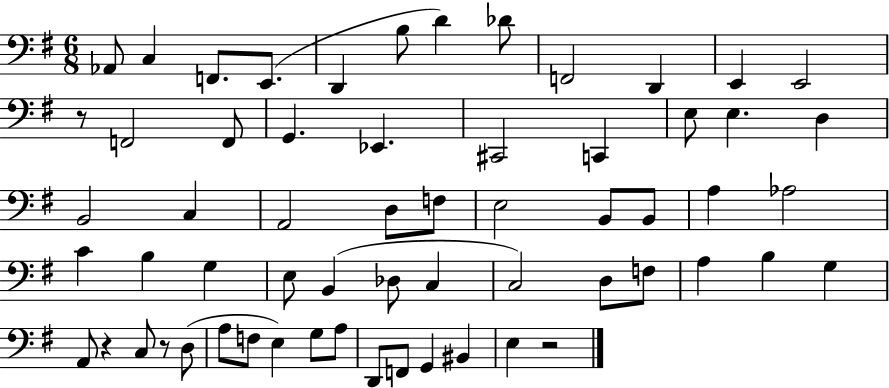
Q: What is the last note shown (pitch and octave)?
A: E3